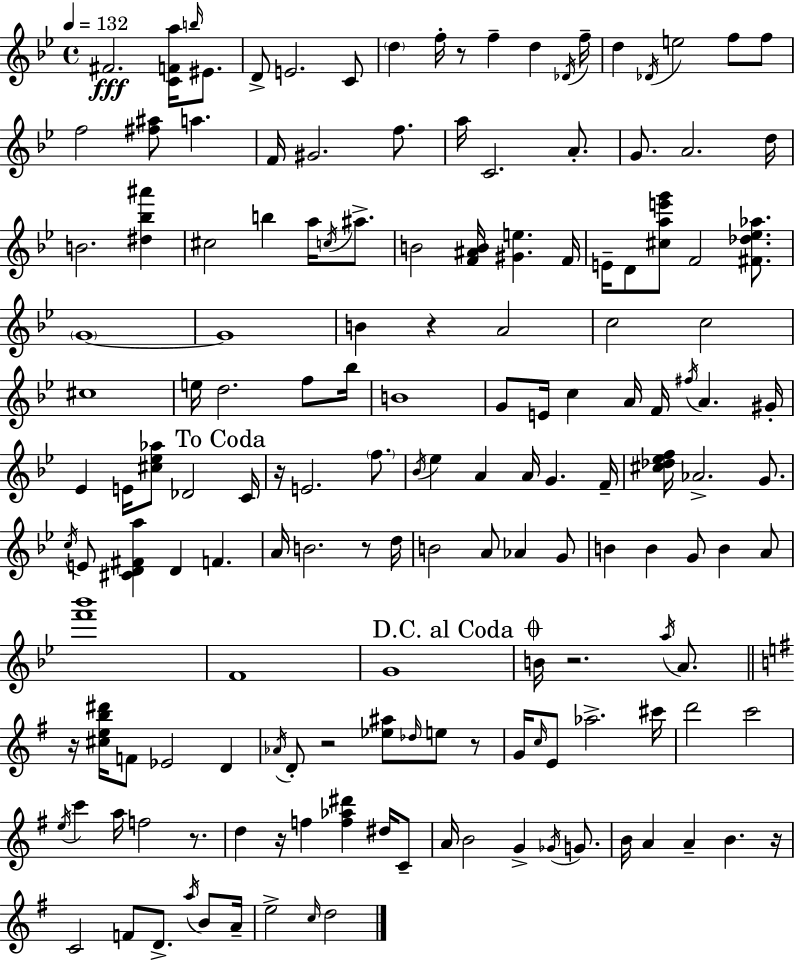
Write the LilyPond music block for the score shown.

{
  \clef treble
  \time 4/4
  \defaultTimeSignature
  \key g \minor
  \tempo 4 = 132
  fis'2.\fff <c' f' a''>16 \grace { b''16 } eis'8. | d'8-> e'2. c'8 | \parenthesize d''4 f''16-. r8 f''4-- d''4 \acciaccatura { des'16 } f''16-- | d''4 \acciaccatura { des'16 } e''2 f''8 f''8 | \break f''2 <fis'' ais''>8 a''4. | f'16 gis'2. f''8. | a''16 c'2. a'8.-. | g'8. a'2. d''16 | \break b'2. <dis'' bes'' ais'''>4 | cis''2 b''4 a''16 \acciaccatura { c''16 } ais''8.-> | b'2 <f' ais' b'>16 <gis' e''>4. f'16 | e'16-- d'8 <cis'' a'' e''' g'''>8 f'2 <fis' des'' ees'' aes''>8. | \break \parenthesize g'1~ | g'1 | b'4 r4 a'2 | c''2 c''2 | \break cis''1 | e''16 d''2. f''8 bes''16 | b'1 | g'8 e'16 c''4 a'16 f'16 \acciaccatura { fis''16 } a'4. gis'16-. | \break ees'4 e'16 <cis'' ees'' aes''>8 des'2 c'16 | \once \override Score.RehearsalMark.break-visibility = #begin-of-line-invisible \once \override Score.RehearsalMark.self-alignment-X = #RIGHT \mark "To Coda" r16 e'2. \parenthesize f''8. | \acciaccatura { bes'16 } ees''4 a'4 a'16 g'4. f'16-- | <cis'' des'' ees'' f''>16 aes'2.-> g'8. | \break \acciaccatura { c''16 } e'8 <cis' d' fis' a''>4 d'4 f'4. | a'16 b'2. r8 d''16 | b'2 a'8 aes'4 g'8 | b'4 b'4 g'8 b'4 a'8 | \break <f''' bes'''>1 | f'1 | g'1 | \once \override Score.RehearsalMark.break-visibility = #begin-of-line-invisible \once \override Score.RehearsalMark.self-alignment-X = #RIGHT \mark "D.C. al Coda" <>^\markup { \musicglyph "scripts.coda" } b'16 r2. \acciaccatura { a''16 } a'8. | \break \bar "||" \break \key g \major r16 <cis'' e'' b'' dis'''>16 f'8 ees'2 d'4 | \acciaccatura { aes'16 } d'8-. r2 <ees'' ais''>8 \grace { des''16 } e''8 r8 | g'16 \grace { c''16 } e'8 aes''2.-> cis'''16 | d'''2 c'''2 | \break \acciaccatura { e''16 } c'''4 a''16 f''2 r8. | d''4 r16 f''4 <f'' aes'' dis'''>4 dis''16 c'8-- | a'16 b'2 g'4-> \acciaccatura { ges'16 } g'8. | b'16 a'4 a'4-- b'4. r16 | \break c'2 f'8 d'8.-> \acciaccatura { a''16 } b'8 a'16-- | e''2-> \grace { c''16 } d''2 | \bar "|."
}